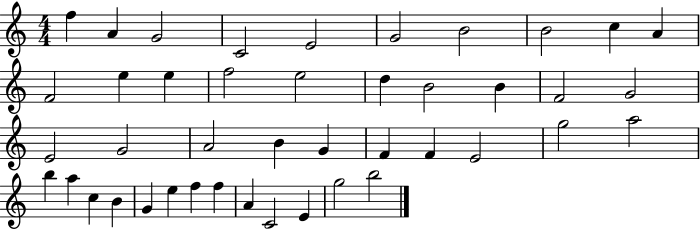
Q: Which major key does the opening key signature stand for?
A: C major